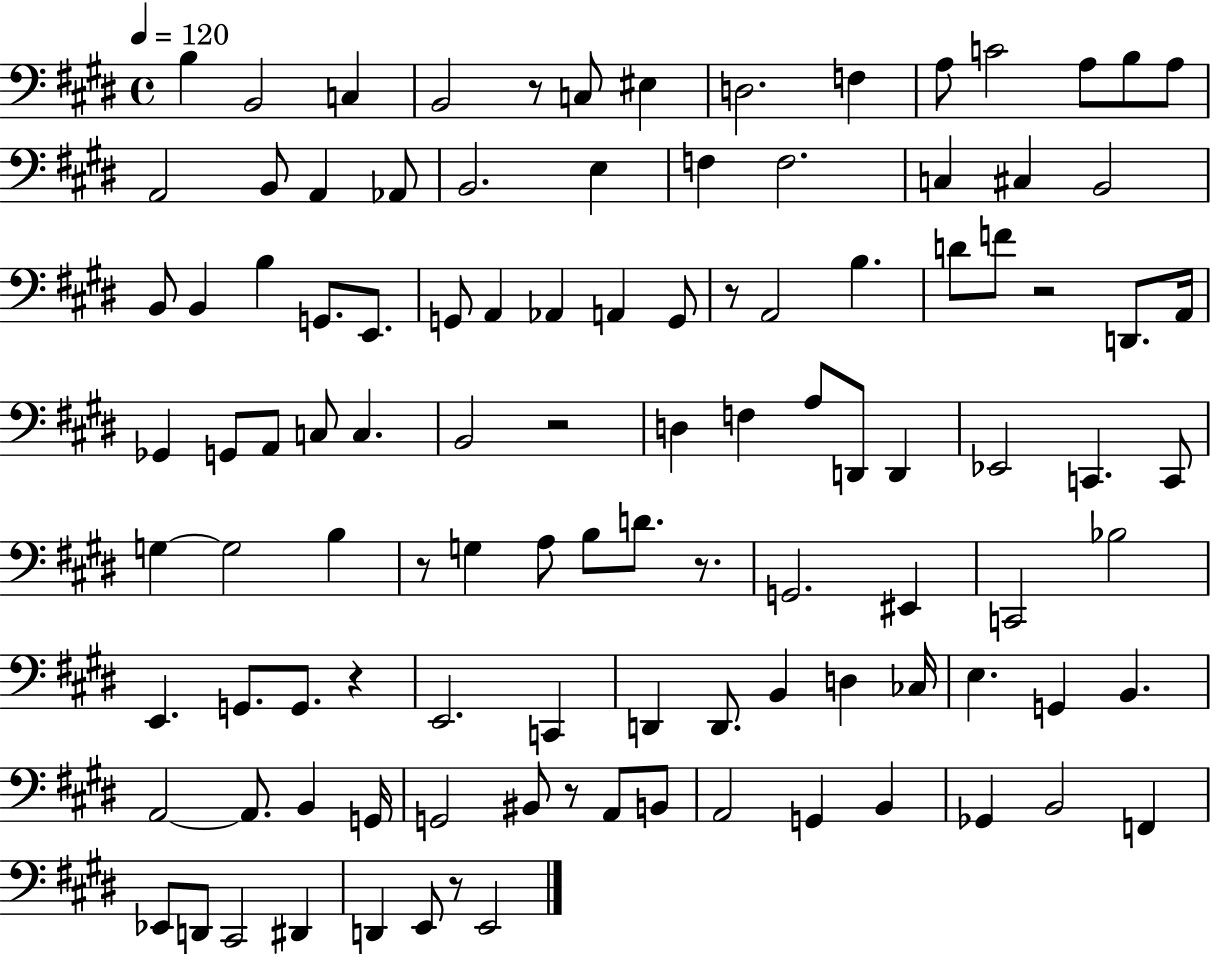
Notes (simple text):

B3/q B2/h C3/q B2/h R/e C3/e E#3/q D3/h. F3/q A3/e C4/h A3/e B3/e A3/e A2/h B2/e A2/q Ab2/e B2/h. E3/q F3/q F3/h. C3/q C#3/q B2/h B2/e B2/q B3/q G2/e. E2/e. G2/e A2/q Ab2/q A2/q G2/e R/e A2/h B3/q. D4/e F4/e R/h D2/e. A2/s Gb2/q G2/e A2/e C3/e C3/q. B2/h R/h D3/q F3/q A3/e D2/e D2/q Eb2/h C2/q. C2/e G3/q G3/h B3/q R/e G3/q A3/e B3/e D4/e. R/e. G2/h. E#2/q C2/h Bb3/h E2/q. G2/e. G2/e. R/q E2/h. C2/q D2/q D2/e. B2/q D3/q Cb3/s E3/q. G2/q B2/q. A2/h A2/e. B2/q G2/s G2/h B#2/e R/e A2/e B2/e A2/h G2/q B2/q Gb2/q B2/h F2/q Eb2/e D2/e C#2/h D#2/q D2/q E2/e R/e E2/h